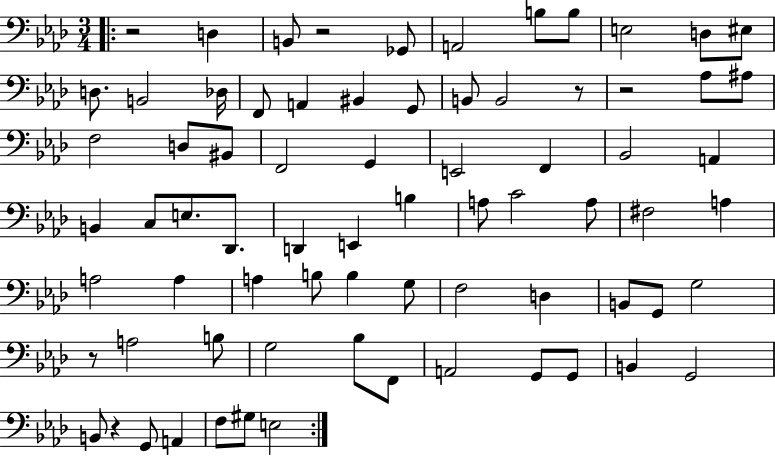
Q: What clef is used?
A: bass